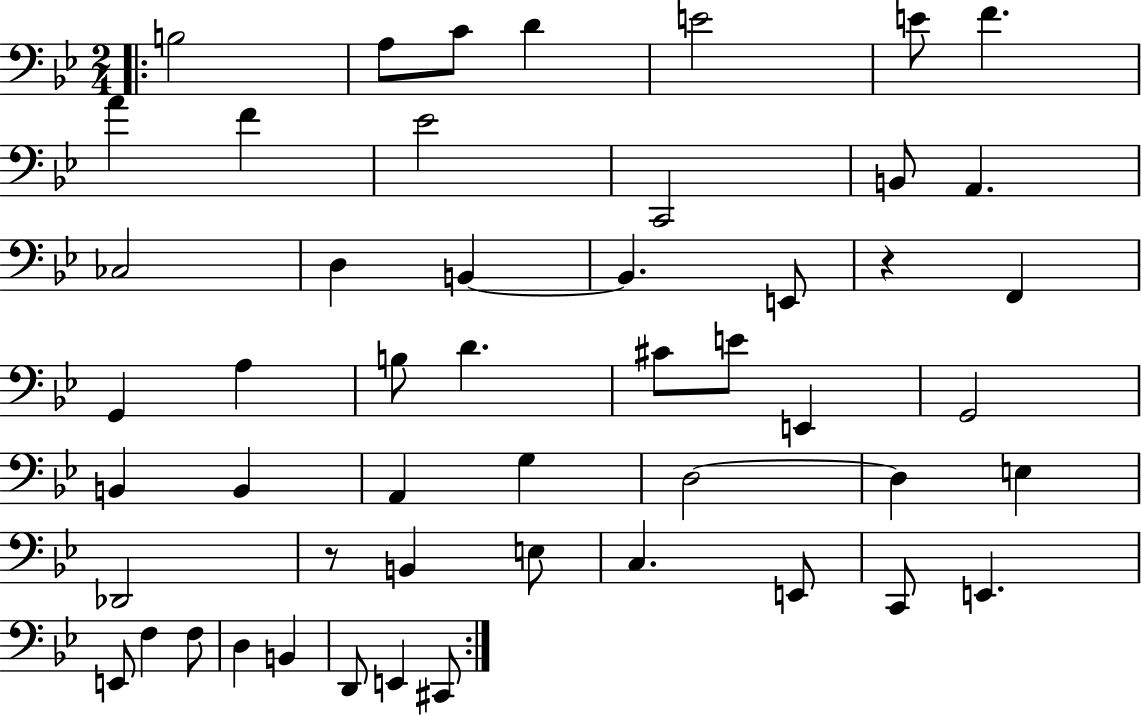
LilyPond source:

{
  \clef bass
  \numericTimeSignature
  \time 2/4
  \key bes \major
  \repeat volta 2 { \bar ".|:" b2 | a8 c'8 d'4 | e'2 | e'8 f'4. | \break a'4 f'4 | ees'2 | c,2 | b,8 a,4. | \break ces2 | d4 b,4~ | b,4. e,8 | r4 f,4 | \break g,4 a4 | b8 d'4. | cis'8 e'8 e,4 | g,2 | \break b,4 b,4 | a,4 g4 | d2~ | d4 e4 | \break des,2 | r8 b,4 e8 | c4. e,8 | c,8 e,4. | \break e,8 f4 f8 | d4 b,4 | d,8 e,4 cis,8 | }
}